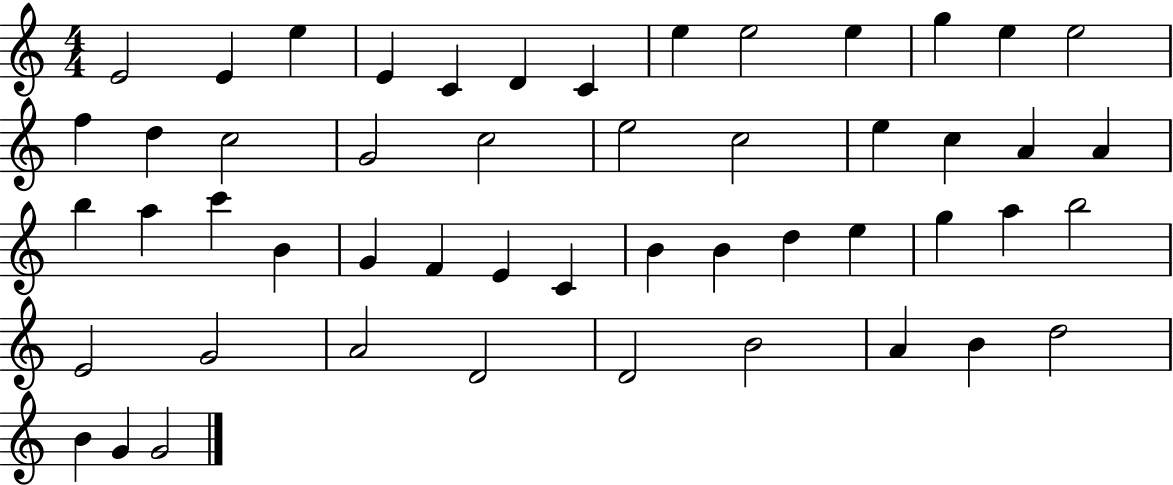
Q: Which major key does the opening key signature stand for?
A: C major